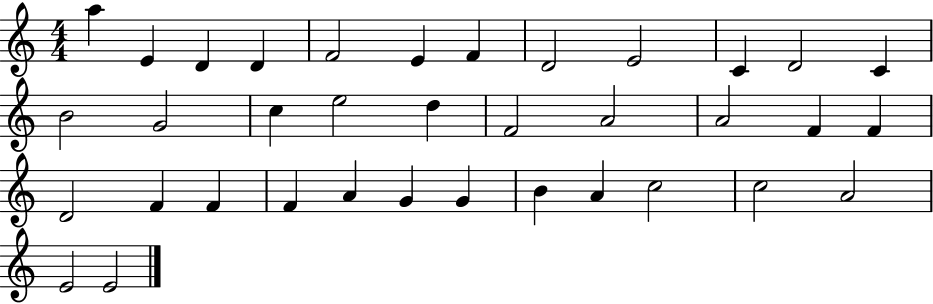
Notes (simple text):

A5/q E4/q D4/q D4/q F4/h E4/q F4/q D4/h E4/h C4/q D4/h C4/q B4/h G4/h C5/q E5/h D5/q F4/h A4/h A4/h F4/q F4/q D4/h F4/q F4/q F4/q A4/q G4/q G4/q B4/q A4/q C5/h C5/h A4/h E4/h E4/h